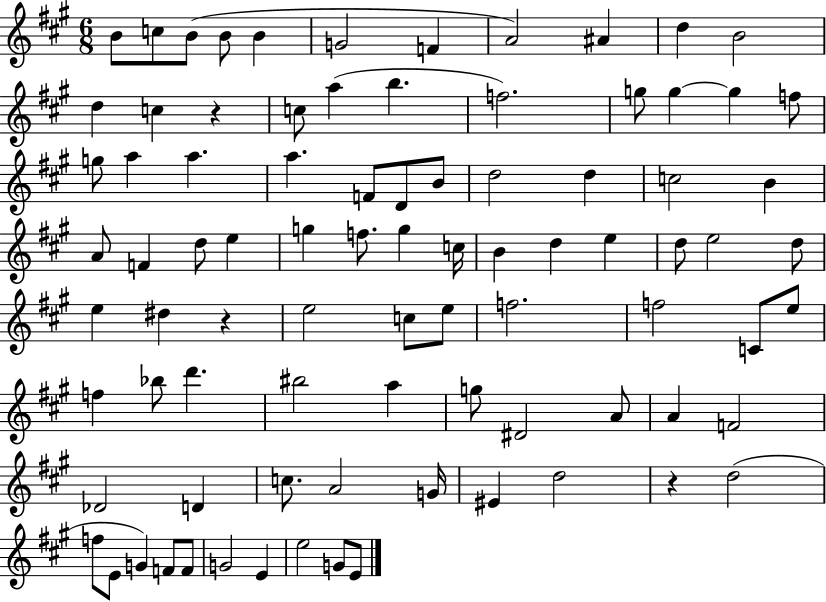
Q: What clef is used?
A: treble